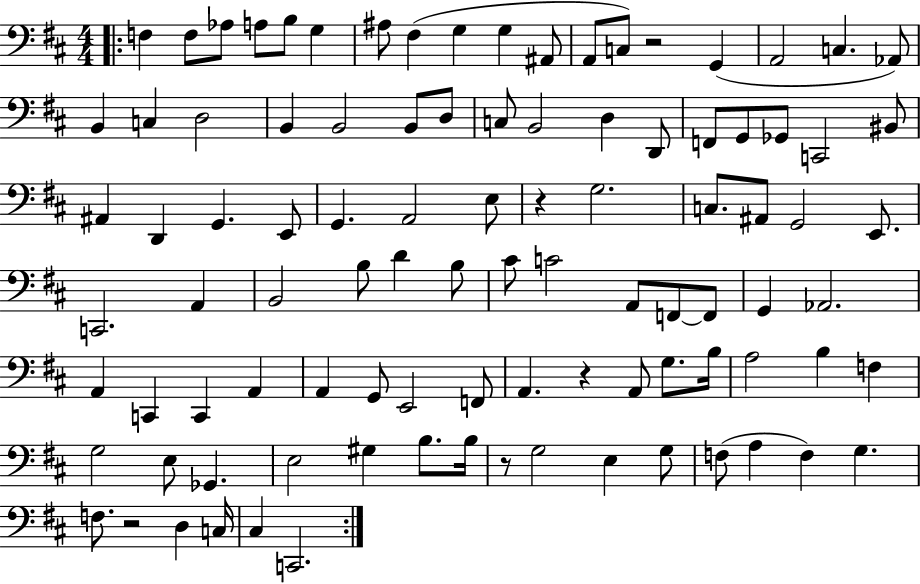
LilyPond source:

{
  \clef bass
  \numericTimeSignature
  \time 4/4
  \key d \major
  \repeat volta 2 { \bar ".|:" f4 f8 aes8 a8 b8 g4 | ais8 fis4( g4 g4 ais,8 | a,8 c8) r2 g,4( | a,2 c4. aes,8) | \break b,4 c4 d2 | b,4 b,2 b,8 d8 | c8 b,2 d4 d,8 | f,8 g,8 ges,8 c,2 bis,8 | \break ais,4 d,4 g,4. e,8 | g,4. a,2 e8 | r4 g2. | c8. ais,8 g,2 e,8. | \break c,2. a,4 | b,2 b8 d'4 b8 | cis'8 c'2 a,8 f,8~ f,8 | g,4 aes,2. | \break a,4 c,4 c,4 a,4 | a,4 g,8 e,2 f,8 | a,4. r4 a,8 g8. b16 | a2 b4 f4 | \break g2 e8 ges,4. | e2 gis4 b8. b16 | r8 g2 e4 g8 | f8( a4 f4) g4. | \break f8. r2 d4 c16 | cis4 c,2. | }
}